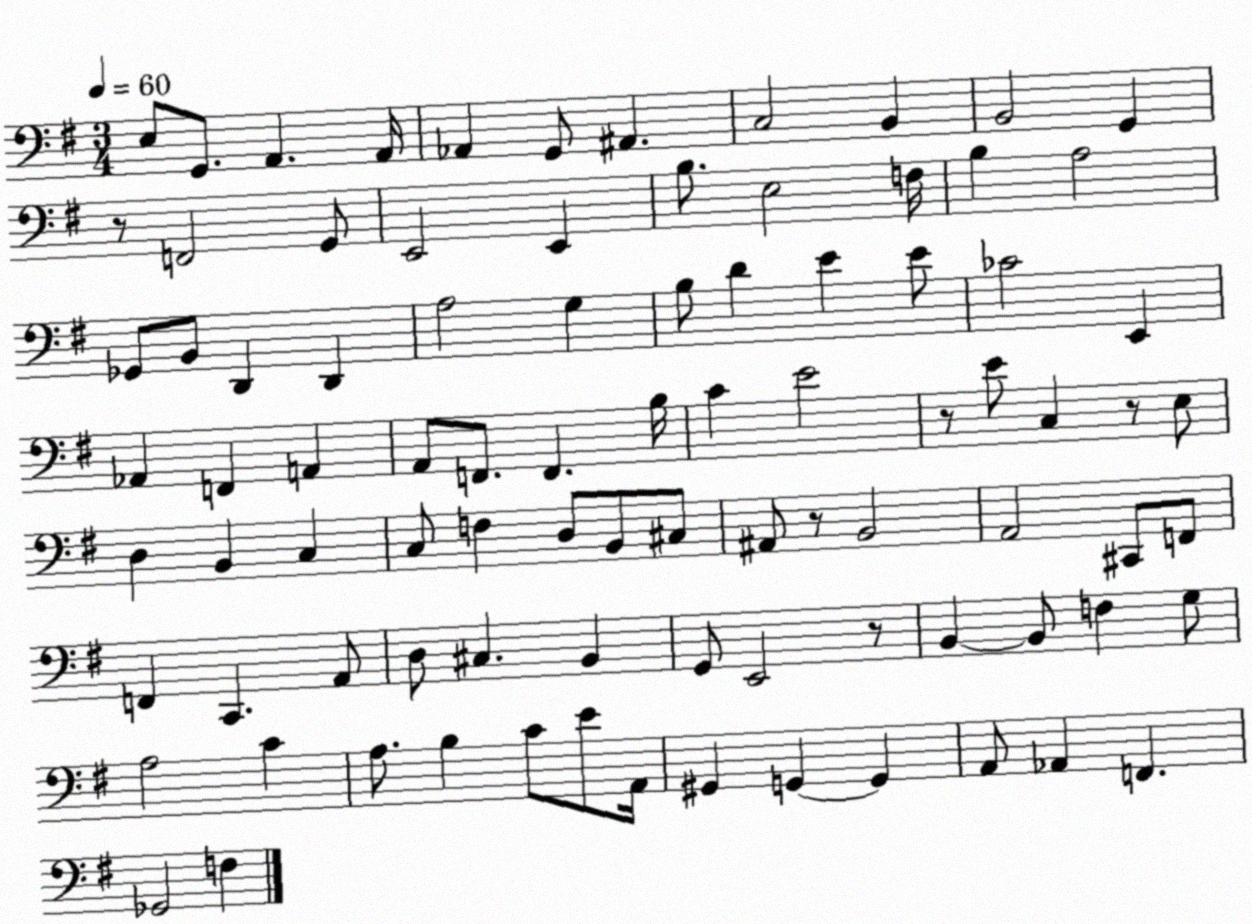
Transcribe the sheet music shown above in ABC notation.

X:1
T:
M:3/4
L:1/8
Q:1/4=60
K:G clef=bass
E, G,,3/2 A,,3 A,,/2 | _A,,2 G,, ^A,,3 | C,4 B,,2 | B,,4 G,,2 |
z =F,,4 G,, | E,,4 E,,2 | B,3/2 E,4 =F,/2 | B,2 A,4 |
_G,, B,, D,,2 D,,2 | A,4 G,2 | B, D2 E2 E | _C4 E,,2 |
_A,,2 =F,,2 =A,,2 | A,, =F,,3/2 =F,,3 B,/2 | C2 E4 | z E C,2 z E, |
D,2 B,,2 C,2 | C, =F,2 D, B,, ^C, | ^A,, z B,,4 | A,,4 ^C,, =F,, |
=F,,2 C,,3 A,, | D, ^C,3 B,,2 | G,, E,,4 z | B,,2- B,, =F,2 G, |
A,4 C2 | A,3/2 B,2 C E A,,/2 | ^G,,2 =G,,2- =G,,2 | A,, _A,,2 =F,,3 |
_G,,4 =F,2 |]